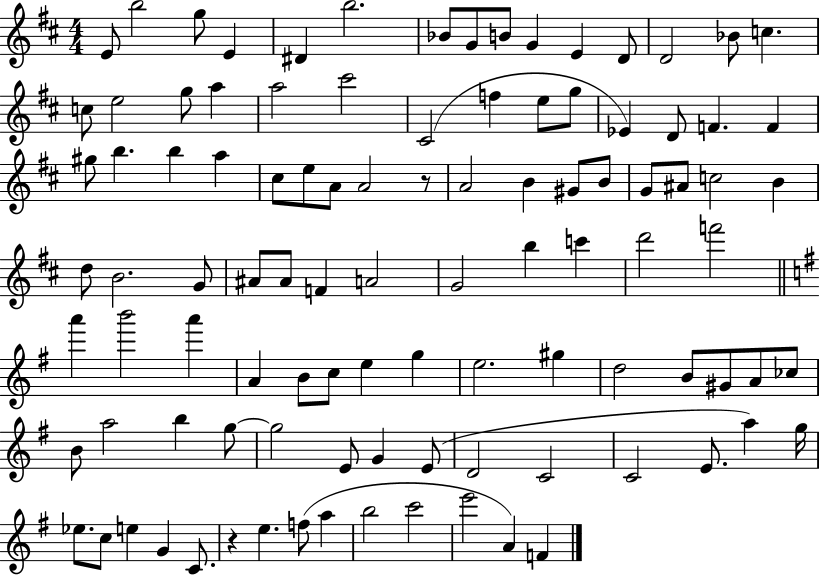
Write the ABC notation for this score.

X:1
T:
M:4/4
L:1/8
K:D
E b4 g E2 | ^D2 b6 | _B G =B G2 E2 D | D4 _B =c3 |
=c e4 g a2 | a4 c'4 | (C4 =f2 e g | _E2) D =F3 =F2 |
^g b3 b2 a2 | c e A A4 z | A4 B2 ^G B | G ^A =c4 B2 |
d B6 G | ^A ^A =F2 =A4 | G4 b2 =c'2 | d'4 =f'4 ||
K:G
a'2 b'4 a'2 | A2 B c e2 g2 | e6 ^g2 | d4 B ^G A _c |
B a4 b2 g- | g4 E G2 (E | D4 C4 | C4 E3/2 a2) g/2 |
_e3/2 c =e2 G2 C3/2 | z2 e3 (=f a2 | b4 c'4 | e'4 A2) =F2 |]